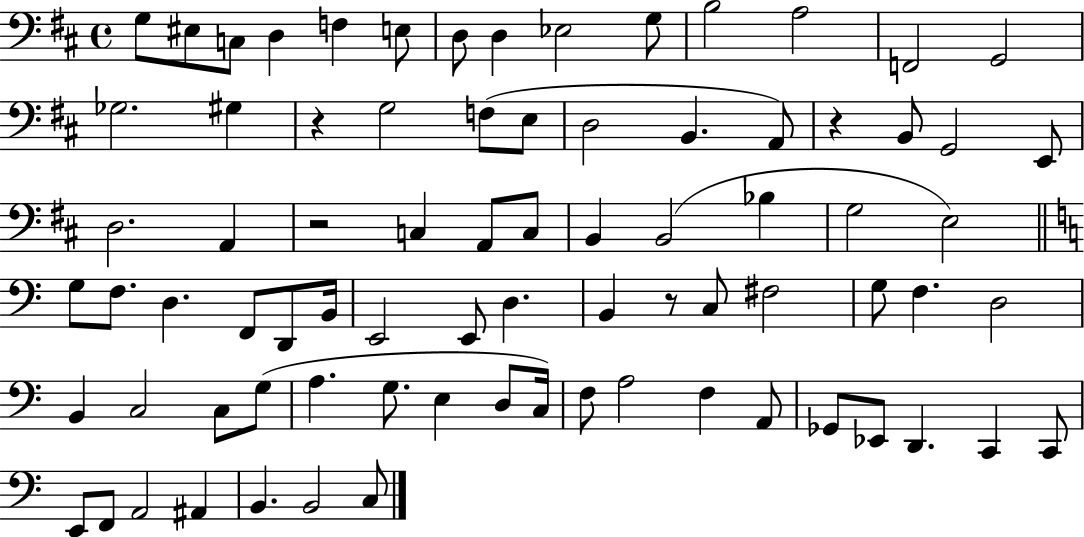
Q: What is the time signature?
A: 4/4